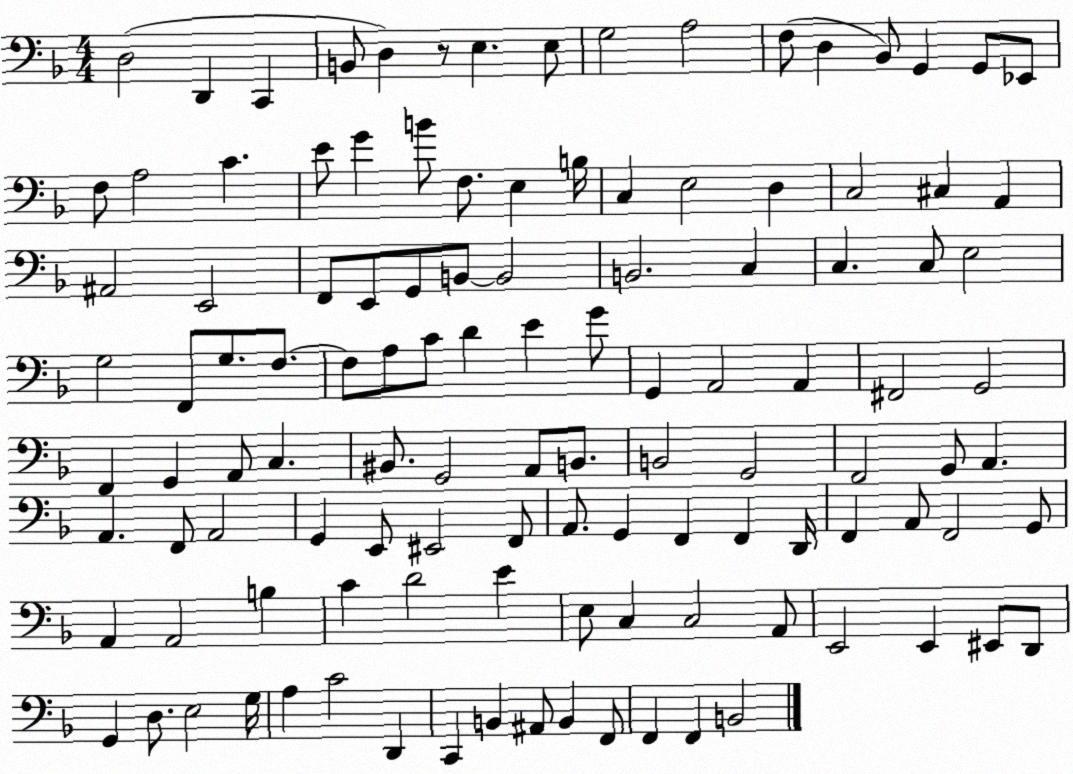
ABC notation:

X:1
T:
M:4/4
L:1/8
K:F clef=bass
(D,4 D,,2 C,,2 | =B,, D,2) z E,3 E, | G,4 A,4 | (F, D,2 B,,) G,,2 G,, _E,, |
F, A,4 C3 | E G2 =B F,3/2 E,2 =B,/2 | C,2 E,4 D,2 | C,4 ^C,2 A,,2 |
^A,,4 E,,4 | F,, E,, G,, =B,,- =B,,4 | =B,,6 C,2 | C,3 C, E,4 |
G,4 F,, G,3/2 F,3/2- | F, A, C D2 E2 G | G,,2 A,,4 A,,2 | ^F,,4 G,,4 |
F,,2 G,,2 A,, C,3 | ^B,,3/2 G,,4 A,, =B,,3/2 | =B,,4 G,,4 | F,,4 G,, A,,3 |
A,,3 F,, A,,4 | G,,2 E,, ^E,,4 F,, | A,,3/2 G,,2 F,,2 F,,2 D,,/2 | F,,2 A,, F,,4 G,, |
A,,2 A,,4 =B,2 | C2 D4 E2 | E, C,2 C,4 A,, | E,,4 E,,2 ^E,, D,, |
G,,2 D,3/2 E,4 G,/2 | A,2 C4 D,,2 | C,,2 =B,,2 ^A,, =B,,2 F,, | F,,2 F,,2 =B,,4 |]